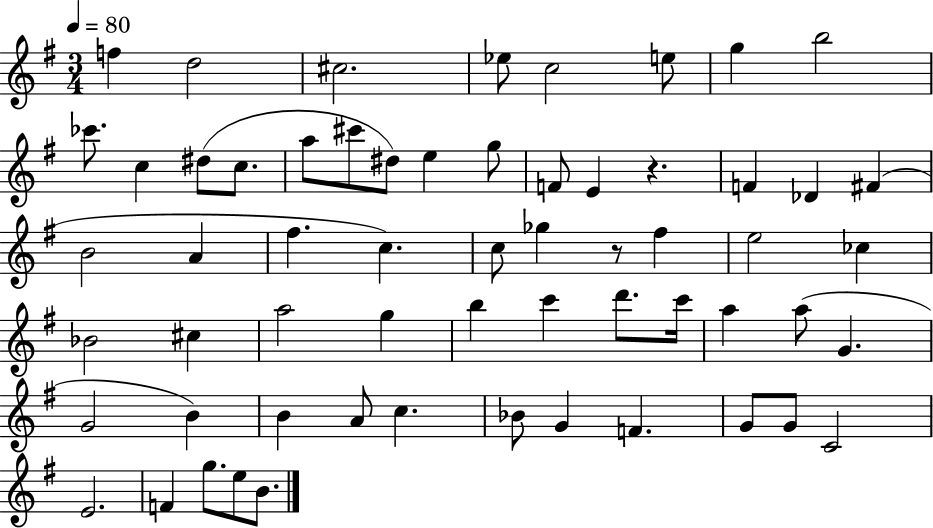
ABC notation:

X:1
T:
M:3/4
L:1/8
Q:1/4=80
K:G
=f2 d4 | ^c6 | _e c4 =e | g2 b4 |
_c'3/2 =c2 (^d =c3/2 | a ^c' ^d) e2 g | =F E2 z3 | =F2 _D2 (^F2 |
B4 A2 | f3 c3) | c _g2 z f2 | e4 _c2 |
_B4 ^c2 | a4 g2 | b2 c'2 d'3/2 c'/2 | a2 (a G3 |
G4 B2) | B2 A c3 | _B G2 =F3 | G G C4 |
E6 | =F2 g3/2 e B3/2 |]